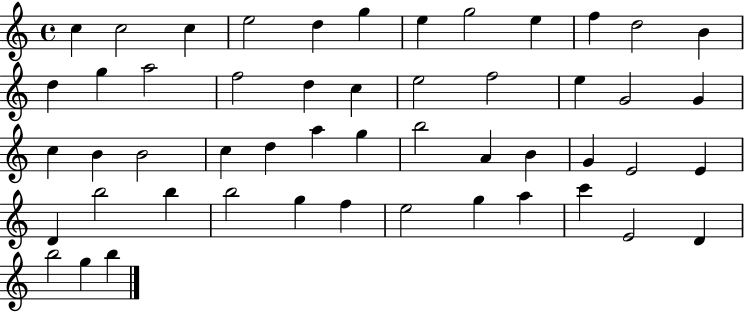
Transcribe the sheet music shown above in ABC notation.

X:1
T:
M:C
L:1/8
K:C
c2 c4 c2 | e4 d2 g2 | e2 g4 e2 | f2 d4 B2 |
d2 g2 a4 | f4 d2 c2 | e4 f4 | e2 G4 G2 |
c2 B2 B4 | c2 d2 a2 g2 | b4 A2 B2 | G2 E4 E2 |
D2 b4 b2 | b4 g2 f2 | e4 g2 a2 | c'2 E4 D2 |
b4 g2 b2 |]